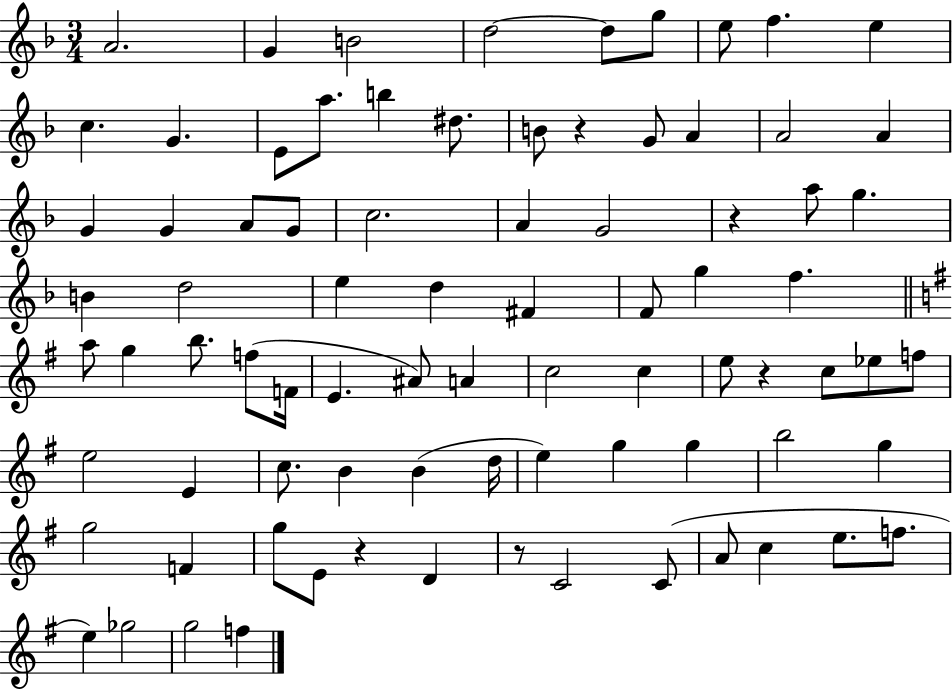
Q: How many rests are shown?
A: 5